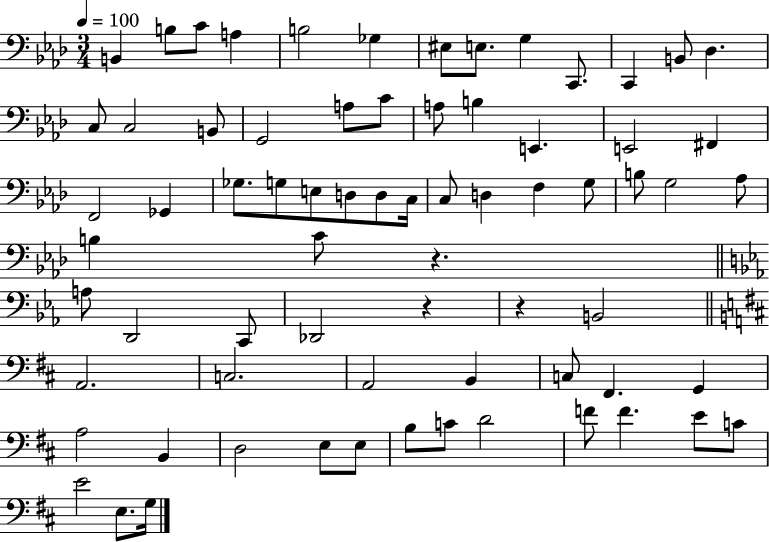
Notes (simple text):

B2/q B3/e C4/e A3/q B3/h Gb3/q E#3/e E3/e. G3/q C2/e. C2/q B2/e Db3/q. C3/e C3/h B2/e G2/h A3/e C4/e A3/e B3/q E2/q. E2/h F#2/q F2/h Gb2/q Gb3/e. G3/e E3/e D3/e D3/e C3/s C3/e D3/q F3/q G3/e B3/e G3/h Ab3/e B3/q C4/e R/q. A3/e D2/h C2/e Db2/h R/q R/q B2/h A2/h. C3/h. A2/h B2/q C3/e F#2/q. G2/q A3/h B2/q D3/h E3/e E3/e B3/e C4/e D4/h F4/e F4/q. E4/e C4/e E4/h E3/e. G3/s